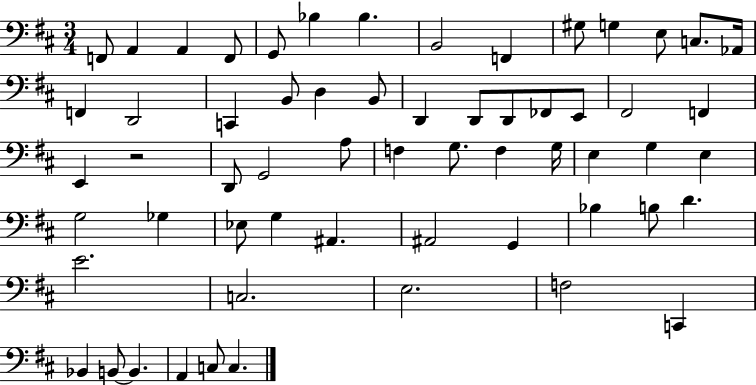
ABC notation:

X:1
T:
M:3/4
L:1/8
K:D clef=bass
=F,, A,,2 A,,2 =F,, | G,, _B,2 _B,3 | B,,4 =F,,2 | ^G, =G,2 E, =C,3/2 _A,,/2 |
=F,,2 D,,4 | =C,,2 B,, D,2 B,, | D,,2 D,, D,, _F,, E,, | F,,4 =F,,2 |
E,,2 z4 | D,, G,,4 A, | =F,2 G,3/2 =F,2 G,/2 | E,2 G,2 E,2 |
G,4 _G,2 | _E, G,2 ^A,,3 | ^A,,4 G,,2 | _B,2 =B, D3 |
E6 | =C,6 | E,6 | =F,4 =C,,2 |
_B,,2 =B,,- =B,,3 | A,,2 =C, =C,3 |]